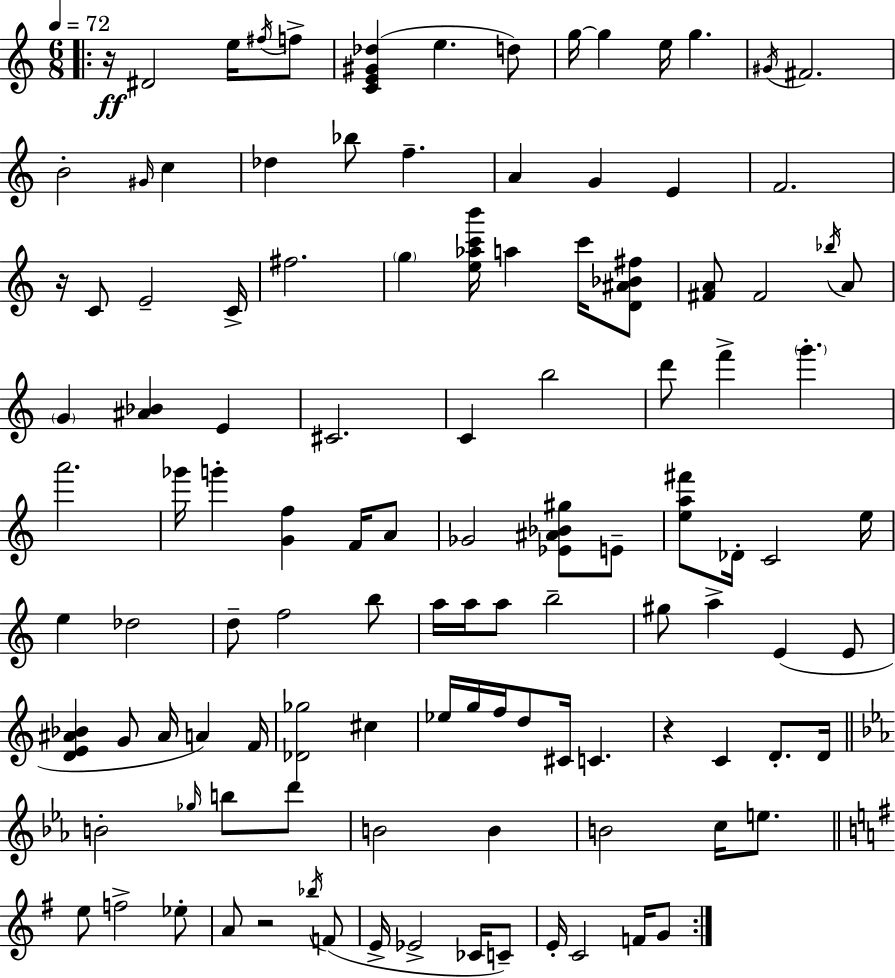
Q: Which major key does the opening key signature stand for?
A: C major